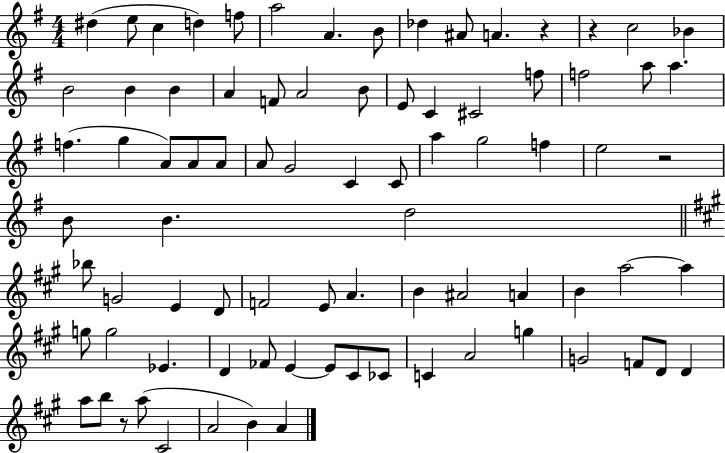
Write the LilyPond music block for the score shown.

{
  \clef treble
  \numericTimeSignature
  \time 4/4
  \key g \major
  dis''4( e''8 c''4 d''4) f''8 | a''2 a'4. b'8 | des''4 ais'8 a'4. r4 | r4 c''2 bes'4 | \break b'2 b'4 b'4 | a'4 f'8 a'2 b'8 | e'8 c'4 cis'2 f''8 | f''2 a''8 a''4. | \break f''4.( g''4 a'8) a'8 a'8 | a'8 g'2 c'4 c'8 | a''4 g''2 f''4 | e''2 r2 | \break b'8 b'4. d''2 | \bar "||" \break \key a \major bes''8 g'2 e'4 d'8 | f'2 e'8 a'4. | b'4 ais'2 a'4 | b'4 a''2~ a''4 | \break g''8 g''2 ees'4. | d'4 fes'8 e'4~ e'8 cis'8 ces'8 | c'4 a'2 g''4 | g'2 f'8 d'8 d'4 | \break a''8 b''8 r8 a''8( cis'2 | a'2 b'4) a'4 | \bar "|."
}